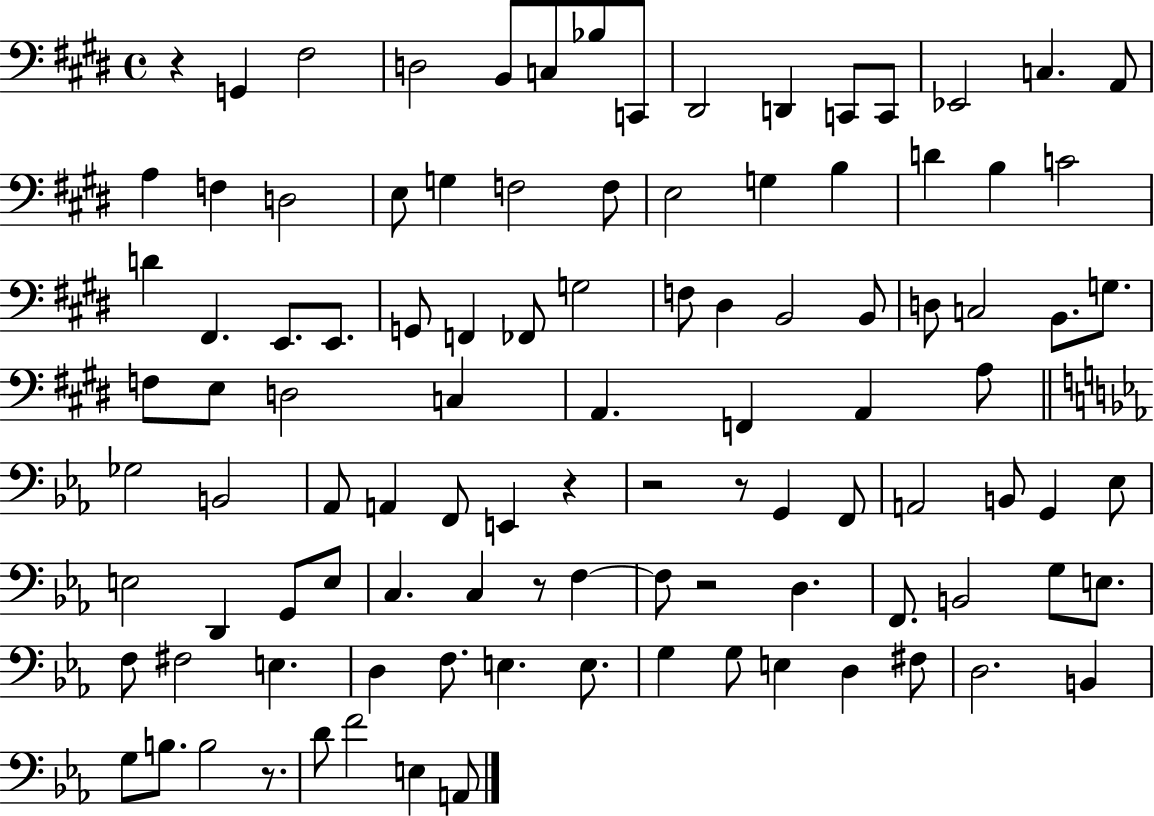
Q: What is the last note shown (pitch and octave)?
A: A2